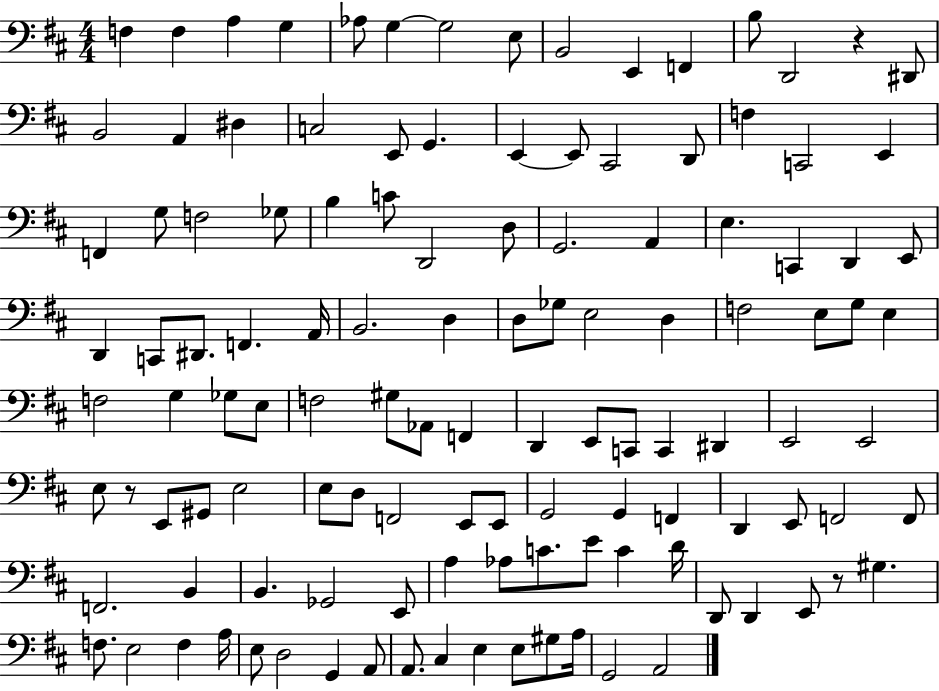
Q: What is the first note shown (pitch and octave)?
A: F3